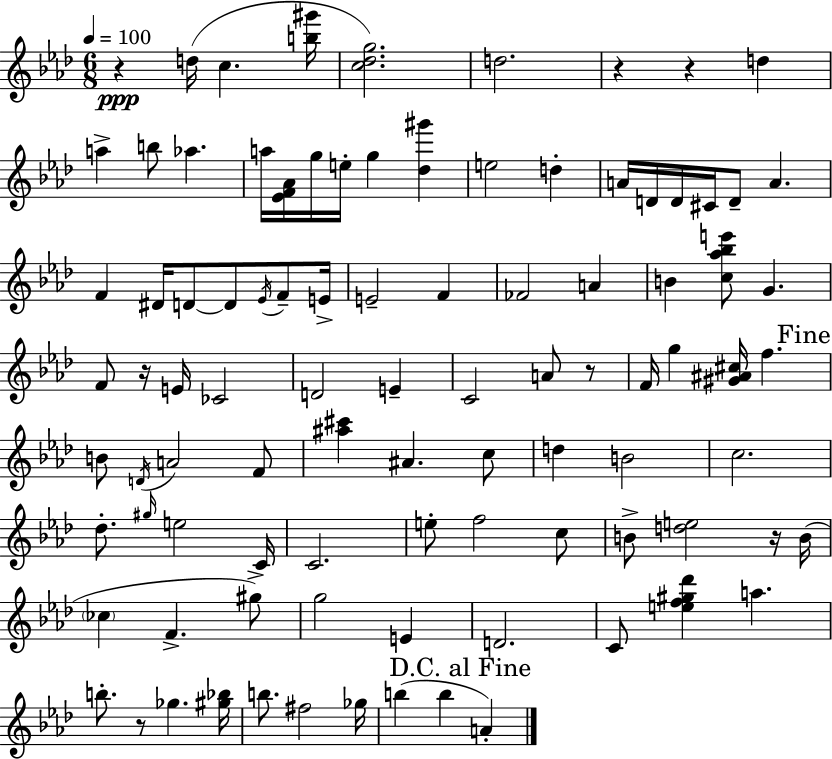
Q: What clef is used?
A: treble